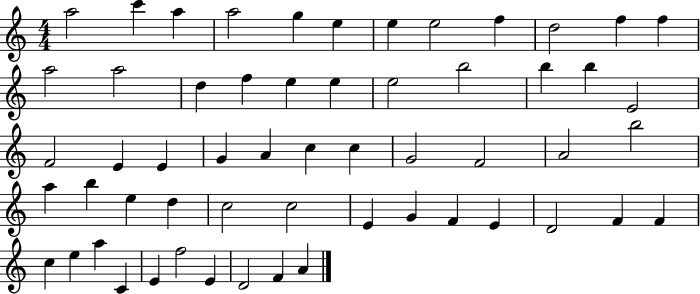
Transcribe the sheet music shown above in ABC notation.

X:1
T:
M:4/4
L:1/8
K:C
a4 c'2 a2 | a4 g2 e2 | e2 e4 f2 | d4 f2 f2 |
a4 a4 | d2 f2 e2 e2 | e4 b4 | b2 b2 E4 |
F4 E2 E2 | G2 A2 c2 c2 | G4 F4 | A4 b4 |
a2 b2 e2 d2 | c4 c4 | E2 G2 F2 E2 | D4 F2 F2 |
c2 e2 a2 C2 | E2 f4 E2 | D4 F2 A2 |]